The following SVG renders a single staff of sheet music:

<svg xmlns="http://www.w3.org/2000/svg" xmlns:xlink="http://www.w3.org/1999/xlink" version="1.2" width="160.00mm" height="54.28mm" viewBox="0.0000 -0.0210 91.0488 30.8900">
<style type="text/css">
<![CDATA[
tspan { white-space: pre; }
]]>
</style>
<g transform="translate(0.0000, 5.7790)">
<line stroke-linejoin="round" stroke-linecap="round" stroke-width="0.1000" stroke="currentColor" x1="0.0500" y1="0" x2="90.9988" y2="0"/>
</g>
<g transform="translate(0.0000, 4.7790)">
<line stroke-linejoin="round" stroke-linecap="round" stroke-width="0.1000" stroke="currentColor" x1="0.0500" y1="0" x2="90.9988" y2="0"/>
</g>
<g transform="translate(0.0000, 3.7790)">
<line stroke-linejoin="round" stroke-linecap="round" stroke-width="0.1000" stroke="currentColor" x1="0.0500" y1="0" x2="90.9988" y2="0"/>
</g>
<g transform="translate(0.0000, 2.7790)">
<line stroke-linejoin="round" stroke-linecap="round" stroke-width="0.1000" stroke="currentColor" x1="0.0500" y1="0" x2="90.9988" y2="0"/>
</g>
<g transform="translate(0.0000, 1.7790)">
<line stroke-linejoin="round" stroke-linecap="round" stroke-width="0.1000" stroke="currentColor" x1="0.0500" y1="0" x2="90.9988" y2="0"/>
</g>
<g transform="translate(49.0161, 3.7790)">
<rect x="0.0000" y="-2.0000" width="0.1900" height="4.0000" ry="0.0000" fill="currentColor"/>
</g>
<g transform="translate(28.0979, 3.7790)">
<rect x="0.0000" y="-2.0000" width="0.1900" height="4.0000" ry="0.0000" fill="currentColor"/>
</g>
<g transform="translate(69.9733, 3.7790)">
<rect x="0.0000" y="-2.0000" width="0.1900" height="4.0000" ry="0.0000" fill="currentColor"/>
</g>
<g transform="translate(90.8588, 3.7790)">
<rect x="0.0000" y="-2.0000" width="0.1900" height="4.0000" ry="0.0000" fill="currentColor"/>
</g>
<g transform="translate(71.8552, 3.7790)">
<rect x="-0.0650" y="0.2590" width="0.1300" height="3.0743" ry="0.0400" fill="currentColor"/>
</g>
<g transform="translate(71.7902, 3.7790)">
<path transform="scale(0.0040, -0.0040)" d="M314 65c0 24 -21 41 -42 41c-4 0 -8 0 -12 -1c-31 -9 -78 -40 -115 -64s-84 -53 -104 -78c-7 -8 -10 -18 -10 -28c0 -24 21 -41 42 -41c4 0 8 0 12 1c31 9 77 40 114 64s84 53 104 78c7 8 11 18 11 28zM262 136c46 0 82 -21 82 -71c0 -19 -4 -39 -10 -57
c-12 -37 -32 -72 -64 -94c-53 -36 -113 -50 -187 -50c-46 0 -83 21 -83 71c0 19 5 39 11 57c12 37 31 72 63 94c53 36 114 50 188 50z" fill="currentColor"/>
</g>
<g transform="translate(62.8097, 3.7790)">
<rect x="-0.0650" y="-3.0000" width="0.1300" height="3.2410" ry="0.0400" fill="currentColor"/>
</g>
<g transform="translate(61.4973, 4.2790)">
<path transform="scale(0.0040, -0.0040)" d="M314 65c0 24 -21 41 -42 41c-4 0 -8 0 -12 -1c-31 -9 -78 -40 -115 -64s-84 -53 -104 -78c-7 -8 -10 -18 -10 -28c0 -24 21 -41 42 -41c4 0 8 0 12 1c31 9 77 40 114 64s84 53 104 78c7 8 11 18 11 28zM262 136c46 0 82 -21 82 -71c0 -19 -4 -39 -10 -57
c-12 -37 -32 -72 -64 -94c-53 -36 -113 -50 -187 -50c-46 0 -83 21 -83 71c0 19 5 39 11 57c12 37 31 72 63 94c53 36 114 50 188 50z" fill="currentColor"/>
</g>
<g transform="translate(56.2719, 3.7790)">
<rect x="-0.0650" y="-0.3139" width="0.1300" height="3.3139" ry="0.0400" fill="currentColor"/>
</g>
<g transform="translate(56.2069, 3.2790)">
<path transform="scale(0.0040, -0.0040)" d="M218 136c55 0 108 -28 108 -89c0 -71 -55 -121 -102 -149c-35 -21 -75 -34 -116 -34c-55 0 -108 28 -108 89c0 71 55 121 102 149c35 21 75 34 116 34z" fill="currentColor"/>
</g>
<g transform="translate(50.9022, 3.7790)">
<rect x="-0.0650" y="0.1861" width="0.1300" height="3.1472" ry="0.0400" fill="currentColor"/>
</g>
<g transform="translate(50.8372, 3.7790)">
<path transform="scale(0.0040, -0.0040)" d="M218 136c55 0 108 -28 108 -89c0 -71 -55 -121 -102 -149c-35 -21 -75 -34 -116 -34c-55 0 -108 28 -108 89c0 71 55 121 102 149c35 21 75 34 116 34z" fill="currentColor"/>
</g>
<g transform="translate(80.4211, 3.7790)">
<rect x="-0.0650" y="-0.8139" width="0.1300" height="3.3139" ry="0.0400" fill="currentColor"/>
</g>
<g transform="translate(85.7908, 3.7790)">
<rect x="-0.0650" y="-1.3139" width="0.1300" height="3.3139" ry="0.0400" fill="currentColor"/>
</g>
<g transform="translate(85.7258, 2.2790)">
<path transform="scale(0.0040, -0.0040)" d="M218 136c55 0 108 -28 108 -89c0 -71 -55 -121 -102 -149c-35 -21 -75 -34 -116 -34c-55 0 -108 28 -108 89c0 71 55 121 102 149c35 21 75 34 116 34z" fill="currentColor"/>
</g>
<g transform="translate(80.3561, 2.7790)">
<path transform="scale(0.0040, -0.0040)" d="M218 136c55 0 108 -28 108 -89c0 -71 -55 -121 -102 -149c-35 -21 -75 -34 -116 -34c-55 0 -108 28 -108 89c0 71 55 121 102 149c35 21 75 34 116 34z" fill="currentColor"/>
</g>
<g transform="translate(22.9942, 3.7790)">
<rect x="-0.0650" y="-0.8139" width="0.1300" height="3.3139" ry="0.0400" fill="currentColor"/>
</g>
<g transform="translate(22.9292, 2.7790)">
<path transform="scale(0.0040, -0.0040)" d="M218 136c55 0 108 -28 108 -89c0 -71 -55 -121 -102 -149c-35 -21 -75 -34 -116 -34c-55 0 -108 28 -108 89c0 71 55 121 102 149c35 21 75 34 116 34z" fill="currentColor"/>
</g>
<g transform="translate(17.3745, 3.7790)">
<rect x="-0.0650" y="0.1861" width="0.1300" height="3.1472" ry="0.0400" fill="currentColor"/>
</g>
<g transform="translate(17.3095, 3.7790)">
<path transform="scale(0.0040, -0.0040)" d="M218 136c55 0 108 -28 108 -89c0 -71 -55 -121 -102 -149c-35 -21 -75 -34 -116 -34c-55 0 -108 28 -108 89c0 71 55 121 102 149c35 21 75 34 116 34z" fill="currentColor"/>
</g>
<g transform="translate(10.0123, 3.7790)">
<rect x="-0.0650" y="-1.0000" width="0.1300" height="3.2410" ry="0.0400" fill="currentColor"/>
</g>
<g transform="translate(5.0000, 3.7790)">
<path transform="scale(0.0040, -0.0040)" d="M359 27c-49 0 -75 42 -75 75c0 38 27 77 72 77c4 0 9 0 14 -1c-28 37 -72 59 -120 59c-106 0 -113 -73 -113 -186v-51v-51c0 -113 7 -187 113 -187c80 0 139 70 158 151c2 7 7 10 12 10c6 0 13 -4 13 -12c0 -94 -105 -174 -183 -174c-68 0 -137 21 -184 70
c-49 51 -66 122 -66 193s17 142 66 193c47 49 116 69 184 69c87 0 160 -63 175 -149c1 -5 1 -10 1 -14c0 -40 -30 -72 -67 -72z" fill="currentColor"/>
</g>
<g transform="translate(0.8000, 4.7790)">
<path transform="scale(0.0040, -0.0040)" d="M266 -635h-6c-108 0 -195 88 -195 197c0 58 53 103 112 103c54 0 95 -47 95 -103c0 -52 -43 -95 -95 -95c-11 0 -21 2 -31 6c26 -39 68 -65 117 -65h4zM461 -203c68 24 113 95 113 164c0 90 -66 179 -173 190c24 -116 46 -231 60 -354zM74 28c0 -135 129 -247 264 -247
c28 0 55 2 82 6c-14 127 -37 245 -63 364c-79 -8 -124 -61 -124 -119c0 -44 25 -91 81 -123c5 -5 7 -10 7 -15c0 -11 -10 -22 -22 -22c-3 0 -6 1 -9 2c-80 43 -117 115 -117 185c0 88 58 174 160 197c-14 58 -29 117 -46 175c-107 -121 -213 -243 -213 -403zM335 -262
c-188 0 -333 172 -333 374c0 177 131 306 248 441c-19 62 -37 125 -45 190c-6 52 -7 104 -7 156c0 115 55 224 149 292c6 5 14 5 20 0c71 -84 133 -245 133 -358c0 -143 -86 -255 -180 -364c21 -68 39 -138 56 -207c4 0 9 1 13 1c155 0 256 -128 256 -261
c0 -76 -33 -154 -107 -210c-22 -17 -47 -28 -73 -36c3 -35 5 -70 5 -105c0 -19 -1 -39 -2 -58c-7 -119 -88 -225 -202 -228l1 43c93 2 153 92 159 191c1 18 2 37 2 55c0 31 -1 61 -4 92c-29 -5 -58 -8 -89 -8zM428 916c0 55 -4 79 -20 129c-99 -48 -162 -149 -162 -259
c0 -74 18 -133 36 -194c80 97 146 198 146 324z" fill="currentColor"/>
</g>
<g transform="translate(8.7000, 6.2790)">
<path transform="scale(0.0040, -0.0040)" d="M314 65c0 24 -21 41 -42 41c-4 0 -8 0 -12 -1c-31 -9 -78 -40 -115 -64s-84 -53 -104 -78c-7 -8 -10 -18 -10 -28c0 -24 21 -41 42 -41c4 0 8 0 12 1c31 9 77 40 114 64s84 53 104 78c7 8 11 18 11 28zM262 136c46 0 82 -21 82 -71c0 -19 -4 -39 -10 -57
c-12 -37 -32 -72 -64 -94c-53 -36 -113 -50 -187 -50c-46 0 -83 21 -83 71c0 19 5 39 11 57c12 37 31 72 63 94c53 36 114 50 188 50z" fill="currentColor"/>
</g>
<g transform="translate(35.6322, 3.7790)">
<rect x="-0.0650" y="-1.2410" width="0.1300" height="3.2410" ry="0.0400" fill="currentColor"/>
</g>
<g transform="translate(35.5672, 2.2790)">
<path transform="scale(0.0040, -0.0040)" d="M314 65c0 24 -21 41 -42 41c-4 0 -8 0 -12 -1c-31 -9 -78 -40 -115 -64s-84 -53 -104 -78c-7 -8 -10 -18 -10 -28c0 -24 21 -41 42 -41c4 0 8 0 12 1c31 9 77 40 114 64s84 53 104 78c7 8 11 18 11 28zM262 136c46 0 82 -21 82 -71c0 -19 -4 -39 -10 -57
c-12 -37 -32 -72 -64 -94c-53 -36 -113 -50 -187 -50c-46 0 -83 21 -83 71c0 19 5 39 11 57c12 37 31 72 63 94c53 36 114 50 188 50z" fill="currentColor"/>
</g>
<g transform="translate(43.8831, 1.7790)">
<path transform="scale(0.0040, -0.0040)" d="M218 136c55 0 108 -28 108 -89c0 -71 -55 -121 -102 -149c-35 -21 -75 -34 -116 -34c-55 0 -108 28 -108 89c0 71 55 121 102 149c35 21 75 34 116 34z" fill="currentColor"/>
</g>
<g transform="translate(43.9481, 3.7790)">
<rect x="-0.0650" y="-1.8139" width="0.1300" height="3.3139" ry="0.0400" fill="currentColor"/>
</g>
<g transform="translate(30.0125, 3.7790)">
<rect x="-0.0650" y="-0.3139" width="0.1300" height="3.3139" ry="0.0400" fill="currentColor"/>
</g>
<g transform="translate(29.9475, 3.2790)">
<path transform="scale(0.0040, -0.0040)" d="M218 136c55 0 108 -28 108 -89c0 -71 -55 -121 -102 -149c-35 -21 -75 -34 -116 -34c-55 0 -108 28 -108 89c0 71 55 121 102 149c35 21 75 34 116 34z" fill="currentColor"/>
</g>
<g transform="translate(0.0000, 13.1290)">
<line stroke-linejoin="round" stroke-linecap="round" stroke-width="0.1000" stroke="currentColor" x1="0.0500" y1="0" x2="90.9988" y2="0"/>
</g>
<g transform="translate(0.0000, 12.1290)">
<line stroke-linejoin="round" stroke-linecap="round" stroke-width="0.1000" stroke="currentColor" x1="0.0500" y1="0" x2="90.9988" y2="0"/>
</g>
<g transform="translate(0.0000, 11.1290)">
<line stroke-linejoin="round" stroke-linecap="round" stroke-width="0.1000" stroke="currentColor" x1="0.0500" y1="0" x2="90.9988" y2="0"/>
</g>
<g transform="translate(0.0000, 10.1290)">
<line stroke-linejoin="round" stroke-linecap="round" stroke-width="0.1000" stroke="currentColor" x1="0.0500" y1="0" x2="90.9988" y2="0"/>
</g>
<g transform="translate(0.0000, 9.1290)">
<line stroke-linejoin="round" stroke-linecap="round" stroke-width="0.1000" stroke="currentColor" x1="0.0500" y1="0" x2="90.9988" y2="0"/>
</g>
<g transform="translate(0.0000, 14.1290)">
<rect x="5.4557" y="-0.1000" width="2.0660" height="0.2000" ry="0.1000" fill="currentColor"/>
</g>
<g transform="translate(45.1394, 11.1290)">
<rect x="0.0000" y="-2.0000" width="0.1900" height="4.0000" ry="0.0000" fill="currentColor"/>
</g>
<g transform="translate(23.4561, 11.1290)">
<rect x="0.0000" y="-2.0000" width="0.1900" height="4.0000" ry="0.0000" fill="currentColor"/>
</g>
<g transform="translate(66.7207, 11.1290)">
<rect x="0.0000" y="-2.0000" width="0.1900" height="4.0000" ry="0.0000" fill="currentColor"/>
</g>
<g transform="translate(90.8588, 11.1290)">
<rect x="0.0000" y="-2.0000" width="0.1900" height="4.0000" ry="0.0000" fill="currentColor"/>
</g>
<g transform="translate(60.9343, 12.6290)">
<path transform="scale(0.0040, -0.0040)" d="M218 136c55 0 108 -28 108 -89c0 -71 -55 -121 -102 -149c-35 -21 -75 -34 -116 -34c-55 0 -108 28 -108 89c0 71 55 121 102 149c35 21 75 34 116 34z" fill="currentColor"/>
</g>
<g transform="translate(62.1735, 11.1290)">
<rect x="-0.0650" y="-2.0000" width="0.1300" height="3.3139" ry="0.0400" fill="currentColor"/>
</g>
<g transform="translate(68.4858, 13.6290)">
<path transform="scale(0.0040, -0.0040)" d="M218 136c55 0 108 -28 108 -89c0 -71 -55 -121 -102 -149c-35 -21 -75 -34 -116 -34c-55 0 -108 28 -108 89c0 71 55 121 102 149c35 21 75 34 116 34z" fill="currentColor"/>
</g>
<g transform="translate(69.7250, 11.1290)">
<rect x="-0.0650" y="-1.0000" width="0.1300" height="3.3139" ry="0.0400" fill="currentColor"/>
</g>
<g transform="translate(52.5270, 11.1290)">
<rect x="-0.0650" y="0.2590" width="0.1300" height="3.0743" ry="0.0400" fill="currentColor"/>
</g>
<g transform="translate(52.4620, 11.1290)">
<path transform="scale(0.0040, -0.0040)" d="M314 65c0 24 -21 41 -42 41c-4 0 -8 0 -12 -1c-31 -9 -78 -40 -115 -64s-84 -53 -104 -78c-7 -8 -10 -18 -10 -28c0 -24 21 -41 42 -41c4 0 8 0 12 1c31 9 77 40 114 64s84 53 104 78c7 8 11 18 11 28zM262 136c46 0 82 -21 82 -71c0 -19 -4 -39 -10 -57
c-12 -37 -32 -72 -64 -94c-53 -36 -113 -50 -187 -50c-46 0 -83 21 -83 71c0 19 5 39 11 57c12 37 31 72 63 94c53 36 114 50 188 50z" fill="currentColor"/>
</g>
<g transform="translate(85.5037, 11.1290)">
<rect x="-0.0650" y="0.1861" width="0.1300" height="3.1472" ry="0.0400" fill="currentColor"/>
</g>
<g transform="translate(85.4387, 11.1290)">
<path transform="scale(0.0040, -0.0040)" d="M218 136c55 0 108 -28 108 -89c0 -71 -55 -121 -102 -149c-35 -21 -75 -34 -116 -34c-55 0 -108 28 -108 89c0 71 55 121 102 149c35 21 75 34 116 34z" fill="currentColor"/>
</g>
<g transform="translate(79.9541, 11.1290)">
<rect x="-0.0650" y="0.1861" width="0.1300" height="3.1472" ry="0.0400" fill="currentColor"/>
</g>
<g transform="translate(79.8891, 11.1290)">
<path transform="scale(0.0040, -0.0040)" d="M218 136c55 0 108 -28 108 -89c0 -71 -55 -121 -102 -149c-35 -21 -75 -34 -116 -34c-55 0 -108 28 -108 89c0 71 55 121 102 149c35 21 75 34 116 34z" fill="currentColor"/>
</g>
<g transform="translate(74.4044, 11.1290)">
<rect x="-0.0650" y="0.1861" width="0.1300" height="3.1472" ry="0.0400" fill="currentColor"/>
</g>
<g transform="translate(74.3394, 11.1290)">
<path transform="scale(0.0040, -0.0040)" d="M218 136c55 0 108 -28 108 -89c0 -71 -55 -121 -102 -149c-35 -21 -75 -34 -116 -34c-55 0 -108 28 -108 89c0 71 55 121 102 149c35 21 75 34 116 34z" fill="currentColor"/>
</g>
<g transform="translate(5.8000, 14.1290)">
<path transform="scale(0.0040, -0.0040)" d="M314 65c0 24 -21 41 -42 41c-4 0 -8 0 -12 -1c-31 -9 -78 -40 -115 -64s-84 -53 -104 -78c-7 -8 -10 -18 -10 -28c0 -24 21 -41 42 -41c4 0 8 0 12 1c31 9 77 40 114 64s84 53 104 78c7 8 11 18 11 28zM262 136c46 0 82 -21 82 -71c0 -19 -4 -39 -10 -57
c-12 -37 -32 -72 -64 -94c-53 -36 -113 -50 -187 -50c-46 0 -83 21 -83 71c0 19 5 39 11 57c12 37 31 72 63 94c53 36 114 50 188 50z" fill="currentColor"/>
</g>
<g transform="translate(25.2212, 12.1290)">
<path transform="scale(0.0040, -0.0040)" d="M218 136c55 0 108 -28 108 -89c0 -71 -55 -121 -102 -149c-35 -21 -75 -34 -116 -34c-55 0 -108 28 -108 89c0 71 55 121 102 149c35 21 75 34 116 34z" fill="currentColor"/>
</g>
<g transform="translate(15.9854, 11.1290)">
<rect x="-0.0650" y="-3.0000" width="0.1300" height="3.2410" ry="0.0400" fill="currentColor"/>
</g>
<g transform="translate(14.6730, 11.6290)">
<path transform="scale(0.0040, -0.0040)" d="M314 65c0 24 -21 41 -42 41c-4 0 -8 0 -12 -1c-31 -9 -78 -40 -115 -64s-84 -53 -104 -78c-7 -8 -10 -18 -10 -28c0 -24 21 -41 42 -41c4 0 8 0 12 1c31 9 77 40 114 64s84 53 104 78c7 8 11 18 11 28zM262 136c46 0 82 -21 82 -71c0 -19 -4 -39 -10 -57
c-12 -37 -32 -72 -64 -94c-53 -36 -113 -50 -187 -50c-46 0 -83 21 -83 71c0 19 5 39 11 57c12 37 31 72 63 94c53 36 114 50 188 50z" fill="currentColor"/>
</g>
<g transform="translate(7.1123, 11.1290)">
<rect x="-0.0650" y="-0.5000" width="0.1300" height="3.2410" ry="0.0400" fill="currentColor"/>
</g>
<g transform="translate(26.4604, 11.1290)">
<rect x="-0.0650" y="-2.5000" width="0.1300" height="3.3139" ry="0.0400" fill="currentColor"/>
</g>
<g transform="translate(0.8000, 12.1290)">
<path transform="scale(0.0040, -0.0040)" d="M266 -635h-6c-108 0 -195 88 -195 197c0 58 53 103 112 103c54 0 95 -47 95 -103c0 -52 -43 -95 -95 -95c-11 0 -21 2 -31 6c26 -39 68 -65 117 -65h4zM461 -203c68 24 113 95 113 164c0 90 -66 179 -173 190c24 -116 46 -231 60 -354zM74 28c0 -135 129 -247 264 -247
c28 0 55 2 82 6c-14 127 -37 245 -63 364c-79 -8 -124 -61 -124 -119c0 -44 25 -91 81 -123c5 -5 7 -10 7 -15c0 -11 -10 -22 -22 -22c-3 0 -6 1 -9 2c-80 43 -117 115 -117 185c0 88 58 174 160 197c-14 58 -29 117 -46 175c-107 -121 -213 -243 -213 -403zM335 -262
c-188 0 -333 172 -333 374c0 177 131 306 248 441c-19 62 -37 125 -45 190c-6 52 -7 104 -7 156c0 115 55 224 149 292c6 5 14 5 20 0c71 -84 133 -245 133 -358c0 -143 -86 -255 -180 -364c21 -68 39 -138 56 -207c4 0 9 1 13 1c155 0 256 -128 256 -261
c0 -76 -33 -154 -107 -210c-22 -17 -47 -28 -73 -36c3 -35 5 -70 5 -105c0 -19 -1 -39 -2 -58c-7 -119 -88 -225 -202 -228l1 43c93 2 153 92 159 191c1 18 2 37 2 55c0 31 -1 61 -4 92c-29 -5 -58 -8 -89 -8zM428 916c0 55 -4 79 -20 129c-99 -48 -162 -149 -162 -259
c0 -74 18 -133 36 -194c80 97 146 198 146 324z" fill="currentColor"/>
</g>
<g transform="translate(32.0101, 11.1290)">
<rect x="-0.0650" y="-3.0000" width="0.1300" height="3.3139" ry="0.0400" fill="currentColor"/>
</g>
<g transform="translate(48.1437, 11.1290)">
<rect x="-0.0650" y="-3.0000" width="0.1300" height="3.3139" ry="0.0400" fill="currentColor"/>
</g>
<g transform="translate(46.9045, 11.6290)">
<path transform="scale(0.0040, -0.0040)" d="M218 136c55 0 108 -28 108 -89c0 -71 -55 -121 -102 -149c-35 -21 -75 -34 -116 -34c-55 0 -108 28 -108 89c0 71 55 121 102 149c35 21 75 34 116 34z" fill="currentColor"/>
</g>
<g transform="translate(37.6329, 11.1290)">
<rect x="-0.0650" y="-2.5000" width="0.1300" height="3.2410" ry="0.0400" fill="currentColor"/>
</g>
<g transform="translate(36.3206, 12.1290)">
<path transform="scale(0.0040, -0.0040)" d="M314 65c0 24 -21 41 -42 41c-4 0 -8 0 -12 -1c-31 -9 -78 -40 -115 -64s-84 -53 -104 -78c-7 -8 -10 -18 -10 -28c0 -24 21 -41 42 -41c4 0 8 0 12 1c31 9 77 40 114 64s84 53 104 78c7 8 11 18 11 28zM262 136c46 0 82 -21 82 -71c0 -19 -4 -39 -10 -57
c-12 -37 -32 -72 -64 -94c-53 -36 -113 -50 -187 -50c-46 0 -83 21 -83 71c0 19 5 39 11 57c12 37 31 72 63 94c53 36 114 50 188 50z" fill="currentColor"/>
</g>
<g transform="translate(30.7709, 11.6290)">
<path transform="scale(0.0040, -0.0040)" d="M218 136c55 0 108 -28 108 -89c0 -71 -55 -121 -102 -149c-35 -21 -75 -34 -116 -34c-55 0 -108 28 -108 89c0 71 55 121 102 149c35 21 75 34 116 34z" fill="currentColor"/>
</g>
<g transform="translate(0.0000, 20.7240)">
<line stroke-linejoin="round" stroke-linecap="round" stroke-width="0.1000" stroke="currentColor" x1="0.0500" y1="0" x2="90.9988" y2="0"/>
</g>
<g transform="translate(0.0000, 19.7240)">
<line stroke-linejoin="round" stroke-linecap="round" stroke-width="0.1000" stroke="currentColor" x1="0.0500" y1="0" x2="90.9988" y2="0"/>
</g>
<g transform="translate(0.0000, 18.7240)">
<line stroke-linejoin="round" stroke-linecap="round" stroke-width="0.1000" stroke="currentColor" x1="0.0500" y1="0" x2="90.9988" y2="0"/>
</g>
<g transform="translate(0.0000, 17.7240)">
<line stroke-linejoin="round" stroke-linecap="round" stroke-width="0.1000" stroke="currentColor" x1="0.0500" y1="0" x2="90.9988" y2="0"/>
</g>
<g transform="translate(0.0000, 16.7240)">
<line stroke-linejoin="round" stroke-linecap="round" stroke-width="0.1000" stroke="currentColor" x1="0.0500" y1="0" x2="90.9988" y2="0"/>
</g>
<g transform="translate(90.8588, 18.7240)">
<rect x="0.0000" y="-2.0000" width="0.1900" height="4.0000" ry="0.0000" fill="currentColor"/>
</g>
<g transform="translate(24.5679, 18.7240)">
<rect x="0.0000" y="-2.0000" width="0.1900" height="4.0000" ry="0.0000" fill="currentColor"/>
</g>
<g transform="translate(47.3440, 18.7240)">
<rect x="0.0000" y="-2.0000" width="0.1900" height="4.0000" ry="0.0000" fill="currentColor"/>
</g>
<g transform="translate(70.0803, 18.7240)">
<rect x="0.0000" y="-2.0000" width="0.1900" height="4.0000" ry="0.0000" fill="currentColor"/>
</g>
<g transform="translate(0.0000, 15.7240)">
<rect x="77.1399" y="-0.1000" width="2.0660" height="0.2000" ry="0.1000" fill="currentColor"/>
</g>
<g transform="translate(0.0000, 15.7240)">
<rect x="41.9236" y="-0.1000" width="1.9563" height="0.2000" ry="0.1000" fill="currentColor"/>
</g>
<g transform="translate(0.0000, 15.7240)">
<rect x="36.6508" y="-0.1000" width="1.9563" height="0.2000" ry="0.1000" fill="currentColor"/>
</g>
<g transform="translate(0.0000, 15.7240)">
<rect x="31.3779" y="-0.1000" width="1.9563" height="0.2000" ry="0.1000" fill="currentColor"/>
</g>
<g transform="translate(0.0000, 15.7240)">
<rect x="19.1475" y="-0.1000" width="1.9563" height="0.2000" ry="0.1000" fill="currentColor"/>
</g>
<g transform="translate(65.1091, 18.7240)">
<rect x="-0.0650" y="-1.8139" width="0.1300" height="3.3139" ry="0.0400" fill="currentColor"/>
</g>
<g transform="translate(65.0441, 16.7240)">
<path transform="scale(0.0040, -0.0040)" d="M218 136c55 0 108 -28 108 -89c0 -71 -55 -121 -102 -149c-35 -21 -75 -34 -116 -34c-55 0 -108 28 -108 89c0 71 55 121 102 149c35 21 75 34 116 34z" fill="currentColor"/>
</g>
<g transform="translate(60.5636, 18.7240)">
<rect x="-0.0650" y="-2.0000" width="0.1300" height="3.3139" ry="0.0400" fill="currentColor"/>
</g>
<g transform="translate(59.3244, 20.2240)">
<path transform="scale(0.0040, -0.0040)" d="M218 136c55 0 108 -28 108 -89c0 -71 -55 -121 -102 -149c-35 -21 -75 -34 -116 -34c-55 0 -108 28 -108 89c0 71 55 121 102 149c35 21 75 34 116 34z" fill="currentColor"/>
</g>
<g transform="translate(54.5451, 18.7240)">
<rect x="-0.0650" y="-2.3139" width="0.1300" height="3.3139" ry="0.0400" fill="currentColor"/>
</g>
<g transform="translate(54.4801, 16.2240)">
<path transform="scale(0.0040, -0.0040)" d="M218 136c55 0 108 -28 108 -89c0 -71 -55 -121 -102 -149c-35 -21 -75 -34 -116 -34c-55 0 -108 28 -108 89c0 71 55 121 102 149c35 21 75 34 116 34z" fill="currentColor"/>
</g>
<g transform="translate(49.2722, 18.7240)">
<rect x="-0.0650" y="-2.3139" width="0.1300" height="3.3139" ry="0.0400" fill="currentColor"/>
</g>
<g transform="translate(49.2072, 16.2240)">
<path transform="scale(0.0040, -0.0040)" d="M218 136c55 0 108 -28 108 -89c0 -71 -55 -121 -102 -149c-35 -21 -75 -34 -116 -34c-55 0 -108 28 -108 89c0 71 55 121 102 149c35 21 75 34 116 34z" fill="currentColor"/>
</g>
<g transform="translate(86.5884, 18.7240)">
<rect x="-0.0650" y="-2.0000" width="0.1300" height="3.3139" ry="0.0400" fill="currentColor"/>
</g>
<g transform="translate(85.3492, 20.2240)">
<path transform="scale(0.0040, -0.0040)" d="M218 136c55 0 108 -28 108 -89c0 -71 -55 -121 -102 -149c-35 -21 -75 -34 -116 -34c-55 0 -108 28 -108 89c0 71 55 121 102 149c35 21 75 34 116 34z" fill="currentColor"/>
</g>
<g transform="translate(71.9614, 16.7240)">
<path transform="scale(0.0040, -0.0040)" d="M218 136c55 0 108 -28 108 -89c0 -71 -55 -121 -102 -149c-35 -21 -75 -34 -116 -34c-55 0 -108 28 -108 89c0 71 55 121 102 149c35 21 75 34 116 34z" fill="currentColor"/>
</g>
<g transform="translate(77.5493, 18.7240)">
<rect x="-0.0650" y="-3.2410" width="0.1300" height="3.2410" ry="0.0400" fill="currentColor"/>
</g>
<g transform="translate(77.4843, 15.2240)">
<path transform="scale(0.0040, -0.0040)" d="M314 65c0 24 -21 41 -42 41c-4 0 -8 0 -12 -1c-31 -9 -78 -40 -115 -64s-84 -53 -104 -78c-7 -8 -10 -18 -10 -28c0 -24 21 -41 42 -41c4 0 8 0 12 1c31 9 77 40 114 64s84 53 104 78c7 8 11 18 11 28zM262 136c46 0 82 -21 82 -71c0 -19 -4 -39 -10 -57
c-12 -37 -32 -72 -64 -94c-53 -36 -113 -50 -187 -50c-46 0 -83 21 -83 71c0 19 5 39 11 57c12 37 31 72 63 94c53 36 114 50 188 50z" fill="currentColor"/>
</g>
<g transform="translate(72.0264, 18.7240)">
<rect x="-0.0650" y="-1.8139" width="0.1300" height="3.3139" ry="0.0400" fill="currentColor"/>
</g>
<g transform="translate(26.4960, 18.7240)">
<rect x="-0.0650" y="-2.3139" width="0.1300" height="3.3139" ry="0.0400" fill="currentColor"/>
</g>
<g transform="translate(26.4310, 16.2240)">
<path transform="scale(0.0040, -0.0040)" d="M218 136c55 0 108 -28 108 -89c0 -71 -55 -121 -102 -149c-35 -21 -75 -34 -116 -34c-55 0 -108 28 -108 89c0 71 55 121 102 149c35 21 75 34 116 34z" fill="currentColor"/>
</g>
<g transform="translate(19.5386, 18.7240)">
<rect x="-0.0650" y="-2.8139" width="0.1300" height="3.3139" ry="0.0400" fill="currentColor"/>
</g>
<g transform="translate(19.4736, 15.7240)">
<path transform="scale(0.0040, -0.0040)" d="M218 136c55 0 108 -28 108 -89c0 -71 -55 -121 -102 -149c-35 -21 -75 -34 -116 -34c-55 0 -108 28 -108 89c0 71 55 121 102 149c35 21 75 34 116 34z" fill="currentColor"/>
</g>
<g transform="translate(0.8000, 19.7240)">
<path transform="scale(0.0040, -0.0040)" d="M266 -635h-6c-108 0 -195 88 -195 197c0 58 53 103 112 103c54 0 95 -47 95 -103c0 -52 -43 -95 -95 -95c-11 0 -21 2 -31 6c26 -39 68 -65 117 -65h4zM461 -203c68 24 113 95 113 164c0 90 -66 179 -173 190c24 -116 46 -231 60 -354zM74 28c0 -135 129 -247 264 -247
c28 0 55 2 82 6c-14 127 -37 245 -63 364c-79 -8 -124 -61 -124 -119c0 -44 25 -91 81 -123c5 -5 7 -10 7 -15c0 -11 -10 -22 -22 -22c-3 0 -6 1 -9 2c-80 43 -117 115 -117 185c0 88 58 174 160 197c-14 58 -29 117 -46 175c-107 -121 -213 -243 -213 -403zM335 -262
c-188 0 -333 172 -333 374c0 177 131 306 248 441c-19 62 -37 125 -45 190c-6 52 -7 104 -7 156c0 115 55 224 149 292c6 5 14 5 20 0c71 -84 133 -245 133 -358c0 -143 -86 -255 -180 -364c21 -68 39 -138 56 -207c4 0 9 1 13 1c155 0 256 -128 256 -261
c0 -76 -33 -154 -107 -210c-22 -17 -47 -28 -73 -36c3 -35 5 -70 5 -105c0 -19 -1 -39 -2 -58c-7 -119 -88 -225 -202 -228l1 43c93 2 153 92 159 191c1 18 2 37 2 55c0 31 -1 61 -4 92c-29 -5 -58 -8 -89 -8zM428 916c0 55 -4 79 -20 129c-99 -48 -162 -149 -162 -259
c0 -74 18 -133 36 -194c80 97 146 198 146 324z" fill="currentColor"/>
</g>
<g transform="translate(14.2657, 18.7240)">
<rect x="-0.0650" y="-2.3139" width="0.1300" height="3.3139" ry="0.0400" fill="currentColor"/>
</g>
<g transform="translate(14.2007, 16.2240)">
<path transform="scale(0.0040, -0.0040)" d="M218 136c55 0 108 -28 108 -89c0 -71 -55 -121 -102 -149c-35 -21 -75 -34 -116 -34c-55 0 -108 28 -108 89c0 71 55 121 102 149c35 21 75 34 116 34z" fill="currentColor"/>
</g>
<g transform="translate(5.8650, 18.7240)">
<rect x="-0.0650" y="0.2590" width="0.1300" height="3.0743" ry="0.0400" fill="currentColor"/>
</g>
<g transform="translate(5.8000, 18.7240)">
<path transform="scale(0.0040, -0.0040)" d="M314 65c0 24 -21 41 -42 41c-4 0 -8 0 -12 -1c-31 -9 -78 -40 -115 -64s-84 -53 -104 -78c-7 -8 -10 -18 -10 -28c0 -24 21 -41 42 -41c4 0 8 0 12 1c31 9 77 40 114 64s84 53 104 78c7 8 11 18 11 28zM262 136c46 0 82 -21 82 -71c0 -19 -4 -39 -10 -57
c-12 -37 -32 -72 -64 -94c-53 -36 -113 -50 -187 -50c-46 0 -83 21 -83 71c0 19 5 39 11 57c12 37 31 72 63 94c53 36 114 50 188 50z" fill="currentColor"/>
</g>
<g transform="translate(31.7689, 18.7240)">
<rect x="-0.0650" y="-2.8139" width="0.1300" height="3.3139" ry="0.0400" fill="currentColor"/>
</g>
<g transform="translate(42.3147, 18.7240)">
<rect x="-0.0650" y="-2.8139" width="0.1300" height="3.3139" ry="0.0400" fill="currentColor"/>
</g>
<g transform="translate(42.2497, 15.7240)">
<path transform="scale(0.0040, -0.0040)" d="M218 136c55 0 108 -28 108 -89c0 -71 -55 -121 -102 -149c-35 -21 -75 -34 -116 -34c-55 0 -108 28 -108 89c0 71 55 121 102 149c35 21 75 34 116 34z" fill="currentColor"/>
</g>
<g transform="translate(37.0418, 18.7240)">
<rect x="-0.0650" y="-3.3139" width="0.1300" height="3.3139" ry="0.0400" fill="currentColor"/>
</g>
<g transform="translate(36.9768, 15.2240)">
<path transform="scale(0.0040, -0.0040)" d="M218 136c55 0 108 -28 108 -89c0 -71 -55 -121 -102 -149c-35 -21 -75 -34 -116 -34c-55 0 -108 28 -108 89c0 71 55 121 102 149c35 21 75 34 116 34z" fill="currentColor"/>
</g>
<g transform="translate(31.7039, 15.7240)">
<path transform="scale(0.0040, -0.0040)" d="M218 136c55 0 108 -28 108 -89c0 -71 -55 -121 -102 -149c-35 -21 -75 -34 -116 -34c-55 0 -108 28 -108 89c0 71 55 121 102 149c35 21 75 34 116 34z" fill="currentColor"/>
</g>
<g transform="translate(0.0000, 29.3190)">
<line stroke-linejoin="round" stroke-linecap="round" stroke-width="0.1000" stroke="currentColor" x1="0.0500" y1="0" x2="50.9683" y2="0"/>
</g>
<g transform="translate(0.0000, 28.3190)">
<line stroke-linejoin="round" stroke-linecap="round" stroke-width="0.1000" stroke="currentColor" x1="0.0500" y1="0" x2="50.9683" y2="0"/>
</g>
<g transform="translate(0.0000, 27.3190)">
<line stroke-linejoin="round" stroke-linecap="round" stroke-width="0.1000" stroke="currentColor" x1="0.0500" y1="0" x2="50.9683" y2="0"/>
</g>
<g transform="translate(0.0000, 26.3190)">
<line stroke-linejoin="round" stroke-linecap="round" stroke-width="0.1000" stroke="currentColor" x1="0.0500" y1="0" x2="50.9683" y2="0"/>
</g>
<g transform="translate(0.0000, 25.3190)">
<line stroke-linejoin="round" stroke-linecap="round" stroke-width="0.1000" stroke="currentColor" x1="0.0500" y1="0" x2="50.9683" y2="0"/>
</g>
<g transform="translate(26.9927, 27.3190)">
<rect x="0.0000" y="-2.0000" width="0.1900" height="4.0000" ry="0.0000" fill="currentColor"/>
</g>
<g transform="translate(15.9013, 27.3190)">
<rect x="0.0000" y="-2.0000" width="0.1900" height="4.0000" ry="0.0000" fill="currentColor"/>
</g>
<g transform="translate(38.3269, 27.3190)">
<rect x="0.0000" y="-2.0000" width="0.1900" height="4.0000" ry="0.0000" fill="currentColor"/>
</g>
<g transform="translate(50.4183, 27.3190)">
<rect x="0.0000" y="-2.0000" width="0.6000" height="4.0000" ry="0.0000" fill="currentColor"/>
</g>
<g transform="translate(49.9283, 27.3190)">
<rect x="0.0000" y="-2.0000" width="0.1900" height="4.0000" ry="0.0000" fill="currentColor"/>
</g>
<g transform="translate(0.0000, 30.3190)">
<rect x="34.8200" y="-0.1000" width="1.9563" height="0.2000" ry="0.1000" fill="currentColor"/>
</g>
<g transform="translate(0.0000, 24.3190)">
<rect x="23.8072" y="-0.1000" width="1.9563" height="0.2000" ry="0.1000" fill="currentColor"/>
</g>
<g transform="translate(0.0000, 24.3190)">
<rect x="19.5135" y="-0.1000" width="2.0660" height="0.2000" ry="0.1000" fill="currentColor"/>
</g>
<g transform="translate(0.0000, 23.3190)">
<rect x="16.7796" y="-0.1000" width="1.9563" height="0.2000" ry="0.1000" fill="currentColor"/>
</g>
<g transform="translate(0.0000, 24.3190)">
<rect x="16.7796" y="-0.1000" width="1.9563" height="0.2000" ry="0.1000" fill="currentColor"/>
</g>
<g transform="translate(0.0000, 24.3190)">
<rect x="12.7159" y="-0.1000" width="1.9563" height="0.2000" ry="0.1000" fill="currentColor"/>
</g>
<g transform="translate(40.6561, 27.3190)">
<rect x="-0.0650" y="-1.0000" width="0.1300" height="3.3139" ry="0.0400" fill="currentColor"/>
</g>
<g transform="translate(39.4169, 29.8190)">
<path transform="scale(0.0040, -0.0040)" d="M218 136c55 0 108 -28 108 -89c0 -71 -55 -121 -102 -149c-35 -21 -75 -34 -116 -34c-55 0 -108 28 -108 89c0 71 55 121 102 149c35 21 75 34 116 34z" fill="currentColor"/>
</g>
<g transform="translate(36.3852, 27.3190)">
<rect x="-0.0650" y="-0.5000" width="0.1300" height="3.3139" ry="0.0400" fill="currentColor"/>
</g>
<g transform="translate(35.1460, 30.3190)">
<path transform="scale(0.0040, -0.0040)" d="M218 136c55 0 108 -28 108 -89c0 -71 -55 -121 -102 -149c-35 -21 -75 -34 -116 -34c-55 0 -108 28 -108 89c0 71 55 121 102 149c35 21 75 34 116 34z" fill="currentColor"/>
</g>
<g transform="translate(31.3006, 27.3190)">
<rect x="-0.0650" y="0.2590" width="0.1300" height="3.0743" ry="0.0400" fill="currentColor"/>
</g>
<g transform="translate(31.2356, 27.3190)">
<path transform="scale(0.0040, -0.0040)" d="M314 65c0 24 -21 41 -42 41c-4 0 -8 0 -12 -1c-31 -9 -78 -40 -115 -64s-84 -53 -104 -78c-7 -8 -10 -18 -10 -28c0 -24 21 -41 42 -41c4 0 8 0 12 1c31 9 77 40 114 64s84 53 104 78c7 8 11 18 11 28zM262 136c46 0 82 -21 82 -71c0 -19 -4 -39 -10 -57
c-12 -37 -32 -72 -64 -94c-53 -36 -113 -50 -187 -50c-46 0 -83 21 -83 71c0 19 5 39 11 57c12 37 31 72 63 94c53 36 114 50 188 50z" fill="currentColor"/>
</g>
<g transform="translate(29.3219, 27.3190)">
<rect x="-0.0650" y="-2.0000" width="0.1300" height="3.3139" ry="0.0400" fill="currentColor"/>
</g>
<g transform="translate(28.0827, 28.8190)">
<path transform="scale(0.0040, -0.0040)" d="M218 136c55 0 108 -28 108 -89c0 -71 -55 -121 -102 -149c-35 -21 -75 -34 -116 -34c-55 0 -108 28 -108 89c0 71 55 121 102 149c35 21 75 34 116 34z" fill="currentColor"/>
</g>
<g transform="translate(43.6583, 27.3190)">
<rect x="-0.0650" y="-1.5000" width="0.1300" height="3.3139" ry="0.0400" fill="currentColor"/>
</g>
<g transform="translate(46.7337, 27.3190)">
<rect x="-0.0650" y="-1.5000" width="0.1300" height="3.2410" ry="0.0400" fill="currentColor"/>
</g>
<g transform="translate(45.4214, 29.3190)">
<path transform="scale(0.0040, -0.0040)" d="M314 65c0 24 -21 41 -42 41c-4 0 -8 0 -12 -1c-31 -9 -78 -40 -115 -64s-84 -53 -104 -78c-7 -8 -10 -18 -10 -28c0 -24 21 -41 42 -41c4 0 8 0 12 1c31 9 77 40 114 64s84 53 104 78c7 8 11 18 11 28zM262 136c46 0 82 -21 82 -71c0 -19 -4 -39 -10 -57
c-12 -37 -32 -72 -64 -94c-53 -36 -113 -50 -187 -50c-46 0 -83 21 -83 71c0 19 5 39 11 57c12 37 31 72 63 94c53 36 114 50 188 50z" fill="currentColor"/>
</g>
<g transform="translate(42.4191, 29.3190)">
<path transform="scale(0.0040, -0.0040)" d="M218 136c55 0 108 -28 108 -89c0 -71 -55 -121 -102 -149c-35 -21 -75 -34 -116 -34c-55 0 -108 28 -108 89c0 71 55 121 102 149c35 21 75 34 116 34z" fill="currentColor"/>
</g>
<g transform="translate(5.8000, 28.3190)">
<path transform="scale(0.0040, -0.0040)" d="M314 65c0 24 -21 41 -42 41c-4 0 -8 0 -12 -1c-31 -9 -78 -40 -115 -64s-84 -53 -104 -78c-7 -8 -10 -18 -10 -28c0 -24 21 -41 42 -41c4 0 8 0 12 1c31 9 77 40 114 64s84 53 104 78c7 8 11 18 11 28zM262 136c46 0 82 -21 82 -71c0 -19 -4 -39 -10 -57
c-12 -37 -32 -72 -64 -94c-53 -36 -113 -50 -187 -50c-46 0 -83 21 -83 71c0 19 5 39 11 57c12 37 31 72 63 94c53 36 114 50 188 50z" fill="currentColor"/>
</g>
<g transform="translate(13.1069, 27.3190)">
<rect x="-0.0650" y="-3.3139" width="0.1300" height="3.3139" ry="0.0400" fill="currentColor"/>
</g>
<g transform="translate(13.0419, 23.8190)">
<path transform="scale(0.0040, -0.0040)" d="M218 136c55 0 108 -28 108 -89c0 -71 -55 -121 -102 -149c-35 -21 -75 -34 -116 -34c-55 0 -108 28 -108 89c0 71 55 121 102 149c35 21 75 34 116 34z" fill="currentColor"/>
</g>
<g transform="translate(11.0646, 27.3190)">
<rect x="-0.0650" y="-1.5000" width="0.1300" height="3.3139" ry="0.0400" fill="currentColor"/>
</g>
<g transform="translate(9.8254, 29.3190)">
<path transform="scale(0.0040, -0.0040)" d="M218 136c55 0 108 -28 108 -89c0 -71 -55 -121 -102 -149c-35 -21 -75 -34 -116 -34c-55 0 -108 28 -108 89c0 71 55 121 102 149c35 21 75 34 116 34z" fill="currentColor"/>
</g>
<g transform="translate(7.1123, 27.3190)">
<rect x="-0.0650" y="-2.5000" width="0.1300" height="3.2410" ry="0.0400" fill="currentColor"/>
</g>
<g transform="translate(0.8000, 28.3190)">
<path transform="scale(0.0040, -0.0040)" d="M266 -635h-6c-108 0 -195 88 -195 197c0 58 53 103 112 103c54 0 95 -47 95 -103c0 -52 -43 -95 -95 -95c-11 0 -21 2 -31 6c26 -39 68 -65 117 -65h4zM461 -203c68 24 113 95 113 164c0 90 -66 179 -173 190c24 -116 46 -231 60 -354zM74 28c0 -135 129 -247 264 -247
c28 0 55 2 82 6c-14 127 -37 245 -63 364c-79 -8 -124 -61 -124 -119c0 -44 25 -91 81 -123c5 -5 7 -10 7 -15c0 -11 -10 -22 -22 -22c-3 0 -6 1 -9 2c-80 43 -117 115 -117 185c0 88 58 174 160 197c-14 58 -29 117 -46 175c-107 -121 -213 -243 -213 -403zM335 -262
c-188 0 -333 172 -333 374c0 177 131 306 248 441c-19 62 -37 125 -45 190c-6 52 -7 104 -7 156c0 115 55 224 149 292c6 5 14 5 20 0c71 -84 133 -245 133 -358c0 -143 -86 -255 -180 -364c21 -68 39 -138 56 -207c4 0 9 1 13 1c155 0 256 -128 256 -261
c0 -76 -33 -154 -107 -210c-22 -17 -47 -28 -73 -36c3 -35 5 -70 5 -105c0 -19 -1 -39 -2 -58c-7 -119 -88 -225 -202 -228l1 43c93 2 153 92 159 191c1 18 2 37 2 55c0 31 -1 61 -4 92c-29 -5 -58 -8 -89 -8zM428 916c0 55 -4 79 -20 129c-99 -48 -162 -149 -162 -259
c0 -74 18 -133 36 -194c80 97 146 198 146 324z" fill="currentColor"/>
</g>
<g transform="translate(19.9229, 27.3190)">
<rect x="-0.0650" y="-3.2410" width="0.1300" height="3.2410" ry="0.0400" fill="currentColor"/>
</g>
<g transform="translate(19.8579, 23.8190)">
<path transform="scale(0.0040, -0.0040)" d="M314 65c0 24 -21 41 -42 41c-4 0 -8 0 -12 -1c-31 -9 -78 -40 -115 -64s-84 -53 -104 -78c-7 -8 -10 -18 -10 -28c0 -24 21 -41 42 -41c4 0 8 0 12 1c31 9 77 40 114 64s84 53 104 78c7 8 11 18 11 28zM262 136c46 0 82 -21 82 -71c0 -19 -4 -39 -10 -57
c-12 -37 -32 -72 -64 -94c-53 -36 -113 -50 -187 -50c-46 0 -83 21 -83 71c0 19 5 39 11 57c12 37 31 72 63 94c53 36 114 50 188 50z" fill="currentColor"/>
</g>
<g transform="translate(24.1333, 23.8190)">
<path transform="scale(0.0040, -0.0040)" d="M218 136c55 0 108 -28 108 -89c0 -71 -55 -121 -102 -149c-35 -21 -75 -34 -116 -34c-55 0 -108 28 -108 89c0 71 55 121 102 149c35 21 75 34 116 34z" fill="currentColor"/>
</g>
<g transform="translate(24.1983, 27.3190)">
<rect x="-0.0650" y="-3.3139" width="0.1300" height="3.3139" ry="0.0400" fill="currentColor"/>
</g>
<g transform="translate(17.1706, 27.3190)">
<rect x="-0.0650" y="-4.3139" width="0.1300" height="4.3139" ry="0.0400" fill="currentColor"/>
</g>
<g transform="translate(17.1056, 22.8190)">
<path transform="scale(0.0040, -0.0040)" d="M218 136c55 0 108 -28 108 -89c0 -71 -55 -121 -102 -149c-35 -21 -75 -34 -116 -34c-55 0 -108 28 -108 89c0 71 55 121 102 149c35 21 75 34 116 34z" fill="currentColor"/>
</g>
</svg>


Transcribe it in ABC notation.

X:1
T:
M:C
L:1/8
K:C
D4 B2 d2 | c2 e4 f2 | B2 c2 A4 | B4 d2 e2 |
C4 A4 | G2 A2 G4 | A2 B4 F2 | D2 B2 B2 B2 |
B4 g2 a2 | g2 a2 b2 a2 | g2 g2 F2 f2 | f2 b4 F2 |
G4 E2 b2 | d'2 b4 b2 | F2 B4 C2 | D2 E2 E4 |]